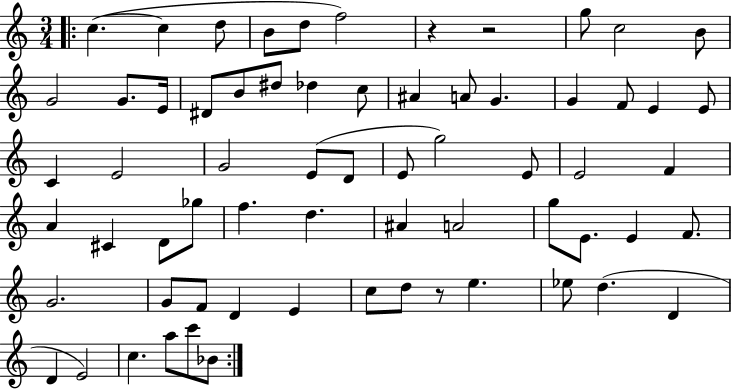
{
  \clef treble
  \numericTimeSignature
  \time 3/4
  \key c \major
  \repeat volta 2 { \bar ".|:" c''4.~( c''4 d''8 | b'8 d''8 f''2) | r4 r2 | g''8 c''2 b'8 | \break g'2 g'8. e'16 | dis'8 b'8 dis''8 des''4 c''8 | ais'4 a'8 g'4. | g'4 f'8 e'4 e'8 | \break c'4 e'2 | g'2 e'8( d'8 | e'8 g''2) e'8 | e'2 f'4 | \break a'4 cis'4 d'8 ges''8 | f''4. d''4. | ais'4 a'2 | g''8 e'8. e'4 f'8. | \break g'2. | g'8 f'8 d'4 e'4 | c''8 d''8 r8 e''4. | ees''8 d''4.( d'4 | \break d'4 e'2) | c''4. a''8 c'''8 bes'8 | }
}